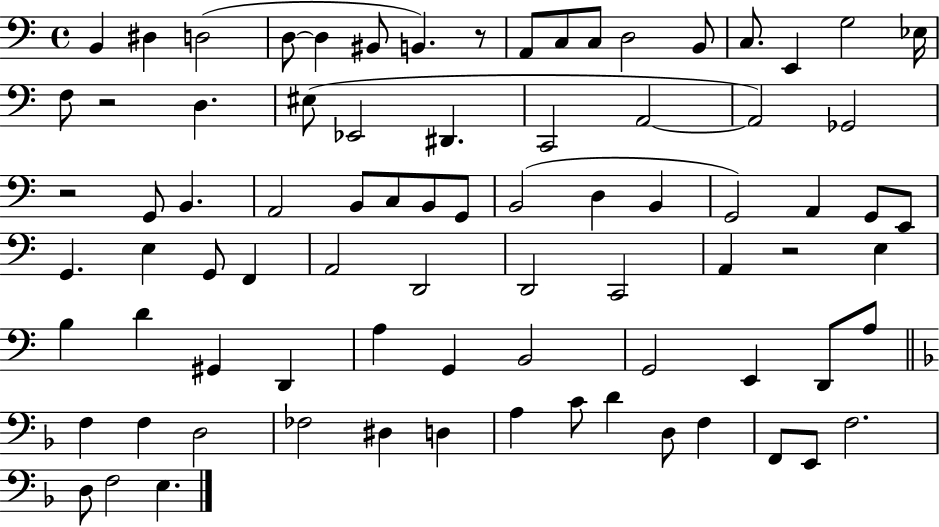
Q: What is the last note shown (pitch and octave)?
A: E3